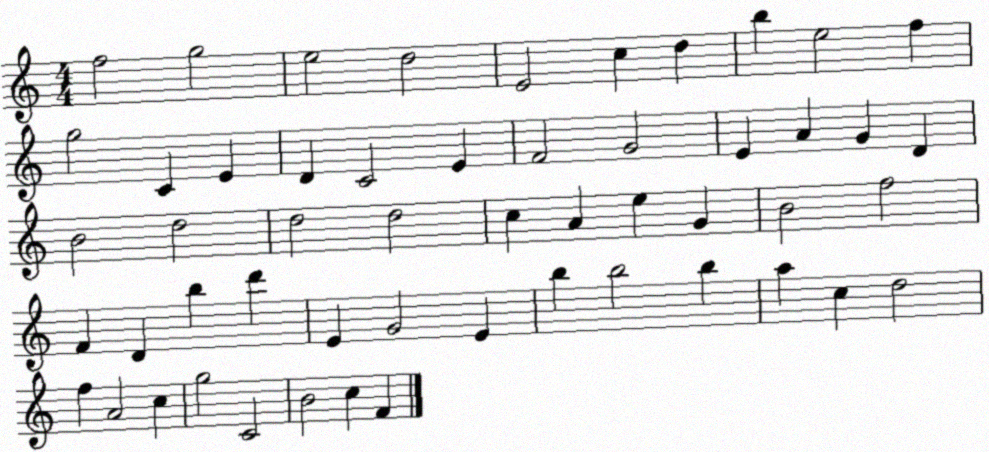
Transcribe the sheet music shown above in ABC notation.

X:1
T:
M:4/4
L:1/8
K:C
f4 g4 | e4 d4 | E4 c2 d2 | b2 e4 f2 |
g4 C2 E2 | D2 C4 E2 | F4 G4 | E2 A2 G2 D2 |
B4 d4 | d4 d4 | c2 A2 e2 G2 | B4 f4 |
F2 D2 b2 d'2 | E2 G4 E2 | b2 b4 b2 | a2 c2 d4 |
f2 A4 c2 | g4 C4 | B4 c2 F2 |]